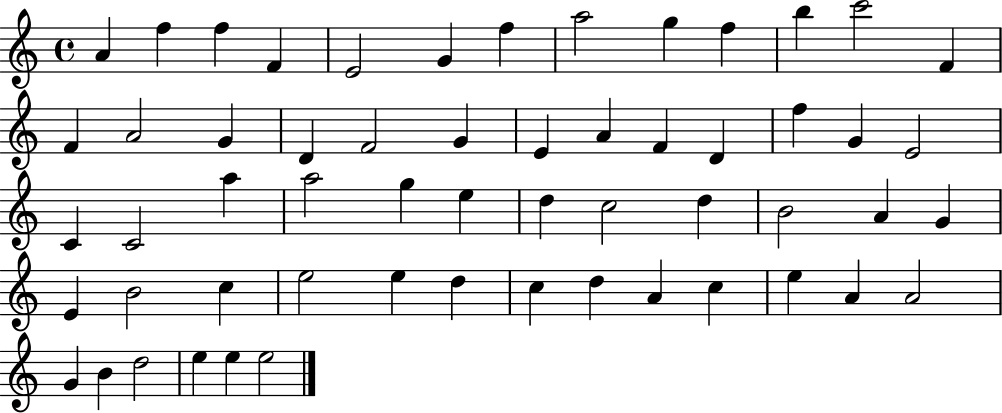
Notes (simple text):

A4/q F5/q F5/q F4/q E4/h G4/q F5/q A5/h G5/q F5/q B5/q C6/h F4/q F4/q A4/h G4/q D4/q F4/h G4/q E4/q A4/q F4/q D4/q F5/q G4/q E4/h C4/q C4/h A5/q A5/h G5/q E5/q D5/q C5/h D5/q B4/h A4/q G4/q E4/q B4/h C5/q E5/h E5/q D5/q C5/q D5/q A4/q C5/q E5/q A4/q A4/h G4/q B4/q D5/h E5/q E5/q E5/h